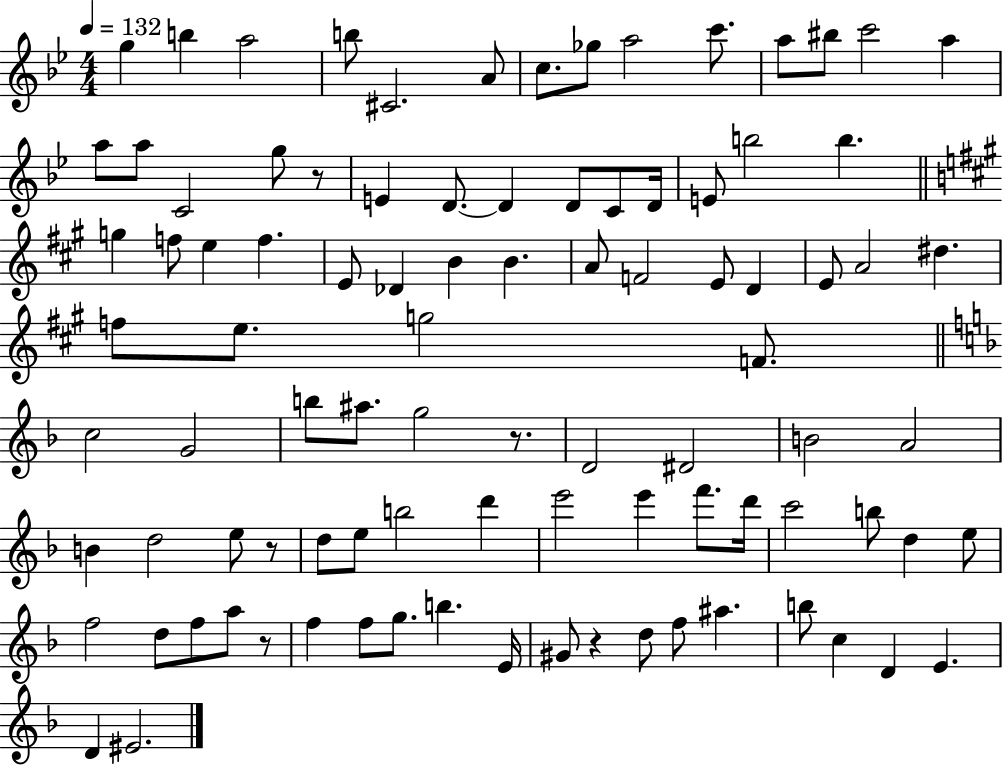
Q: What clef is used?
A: treble